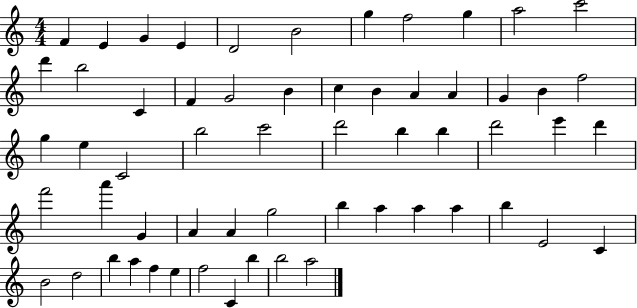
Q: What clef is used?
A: treble